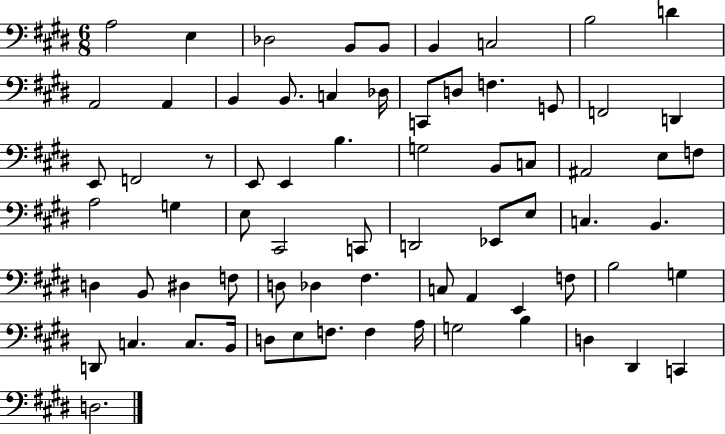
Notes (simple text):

A3/h E3/q Db3/h B2/e B2/e B2/q C3/h B3/h D4/q A2/h A2/q B2/q B2/e. C3/q Db3/s C2/e D3/e F3/q. G2/e F2/h D2/q E2/e F2/h R/e E2/e E2/q B3/q. G3/h B2/e C3/e A#2/h E3/e F3/e A3/h G3/q E3/e C#2/h C2/e D2/h Eb2/e E3/e C3/q. B2/q. D3/q B2/e D#3/q F3/e D3/e Db3/q F#3/q. C3/e A2/q E2/q F3/e B3/h G3/q D2/e C3/q. C3/e. B2/s D3/e E3/e F3/e. F3/q A3/s G3/h B3/q D3/q D#2/q C2/q D3/h.